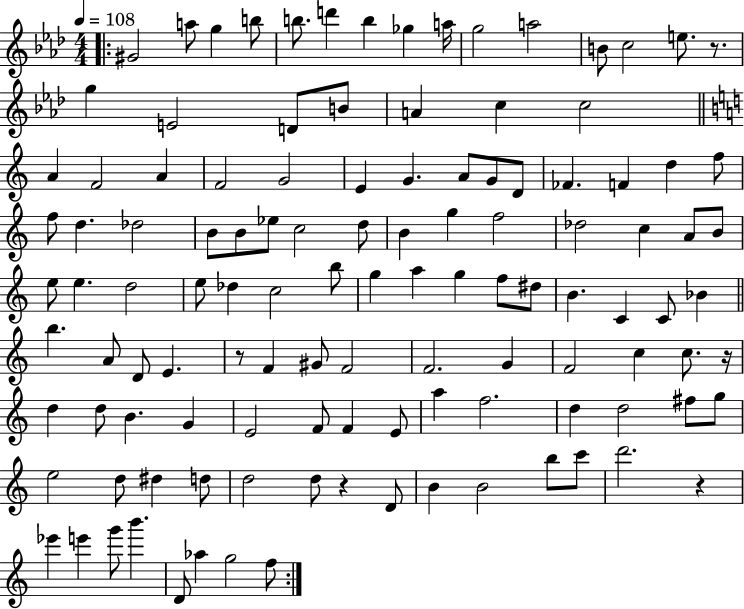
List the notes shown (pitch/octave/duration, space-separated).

G#4/h A5/e G5/q B5/e B5/e. D6/q B5/q Gb5/q A5/s G5/h A5/h B4/e C5/h E5/e. R/e. G5/q E4/h D4/e B4/e A4/q C5/q C5/h A4/q F4/h A4/q F4/h G4/h E4/q G4/q. A4/e G4/e D4/e Fb4/q. F4/q D5/q F5/e F5/e D5/q. Db5/h B4/e B4/e Eb5/e C5/h D5/e B4/q G5/q F5/h Db5/h C5/q A4/e B4/e E5/e E5/q. D5/h E5/e Db5/q C5/h B5/e G5/q A5/q G5/q F5/e D#5/e B4/q. C4/q C4/e Bb4/q B5/q. A4/e D4/e E4/q. R/e F4/q G#4/e F4/h F4/h. G4/q F4/h C5/q C5/e. R/s D5/q D5/e B4/q. G4/q E4/h F4/e F4/q E4/e A5/q F5/h. D5/q D5/h F#5/e G5/e E5/h D5/e D#5/q D5/e D5/h D5/e R/q D4/e B4/q B4/h B5/e C6/e D6/h. R/q Eb6/q E6/q G6/e B6/q. D4/e Ab5/q G5/h F5/e